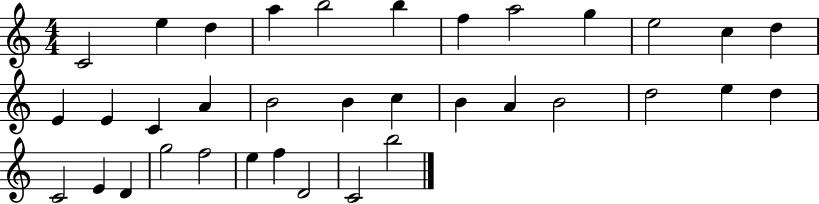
{
  \clef treble
  \numericTimeSignature
  \time 4/4
  \key c \major
  c'2 e''4 d''4 | a''4 b''2 b''4 | f''4 a''2 g''4 | e''2 c''4 d''4 | \break e'4 e'4 c'4 a'4 | b'2 b'4 c''4 | b'4 a'4 b'2 | d''2 e''4 d''4 | \break c'2 e'4 d'4 | g''2 f''2 | e''4 f''4 d'2 | c'2 b''2 | \break \bar "|."
}